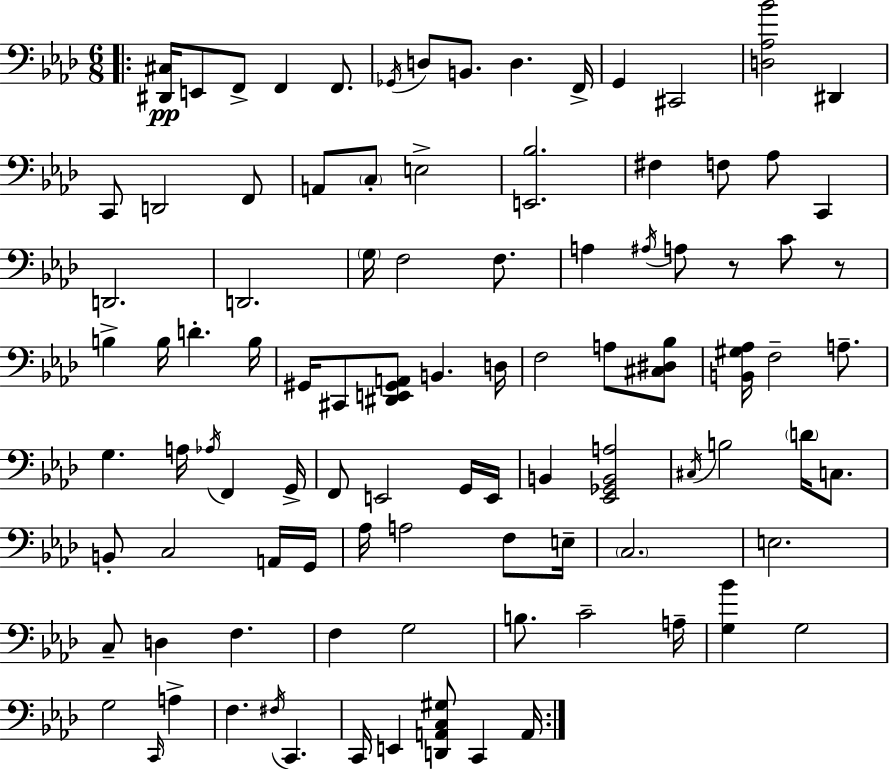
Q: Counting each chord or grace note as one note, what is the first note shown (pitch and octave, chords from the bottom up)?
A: [D#2,C#3]